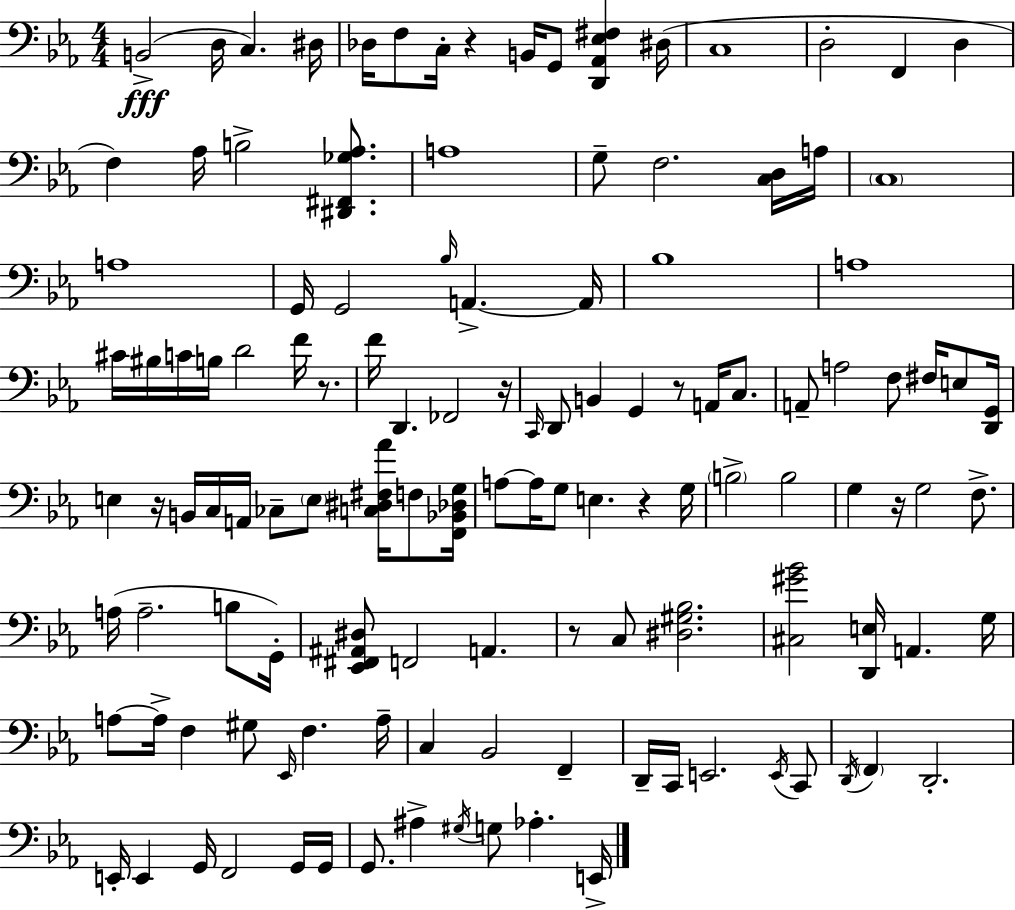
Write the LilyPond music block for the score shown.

{
  \clef bass
  \numericTimeSignature
  \time 4/4
  \key c \minor
  b,2->(\fff d16 c4.) dis16 | des16 f8 c16-. r4 b,16 g,8 <d, aes, ees fis>4 dis16( | c1 | d2-. f,4 d4 | \break f4) aes16 b2-> <dis, fis, ges aes>8. | a1 | g8-- f2. <c d>16 a16 | \parenthesize c1 | \break a1 | g,16 g,2 \grace { bes16 } a,4.->~ a,16 | bes1 | a1 | \break cis'16 bis16 c'16 b16 d'2 f'16 r8. | f'16 d,4. fes,2 r16 | \grace { c,16 } d,8 b,4 g,4 r8 a,16 c8. | a,8-- a2 f8 fis16 e8 <d, g,>16 | \break e4 r16 b,16 c16 a,16 ces8-- \parenthesize e8 <c dis fis aes'>16 f8 <f, bes, des g>16 | a8~ a16 g8 e4. r4 g16 | \parenthesize b2-> b2 | g4 r16 g2 f8.-> | \break a16( a2.-- b8 g,16-.) | <ees, fis, ais, dis>8 f,2 a,4. | r8 c8 <dis gis bes>2. | <cis gis' bes'>2 <d, e>16 a,4. g16 | \break a8~ a16-> f4 gis8 \grace { ees,16 } f4. a16-- | c4 bes,2 f,4-- | d,16-- c,16 e,2. \acciaccatura { e,16 } c,8 | \acciaccatura { d,16 } \parenthesize f,4 d,2.-. | \break e,16-. e,4 g,16 f,2 g,16 g,16 | g,8. ais4-> \acciaccatura { gis16 } g8 aes4.-. e,16-> | \bar "|."
}